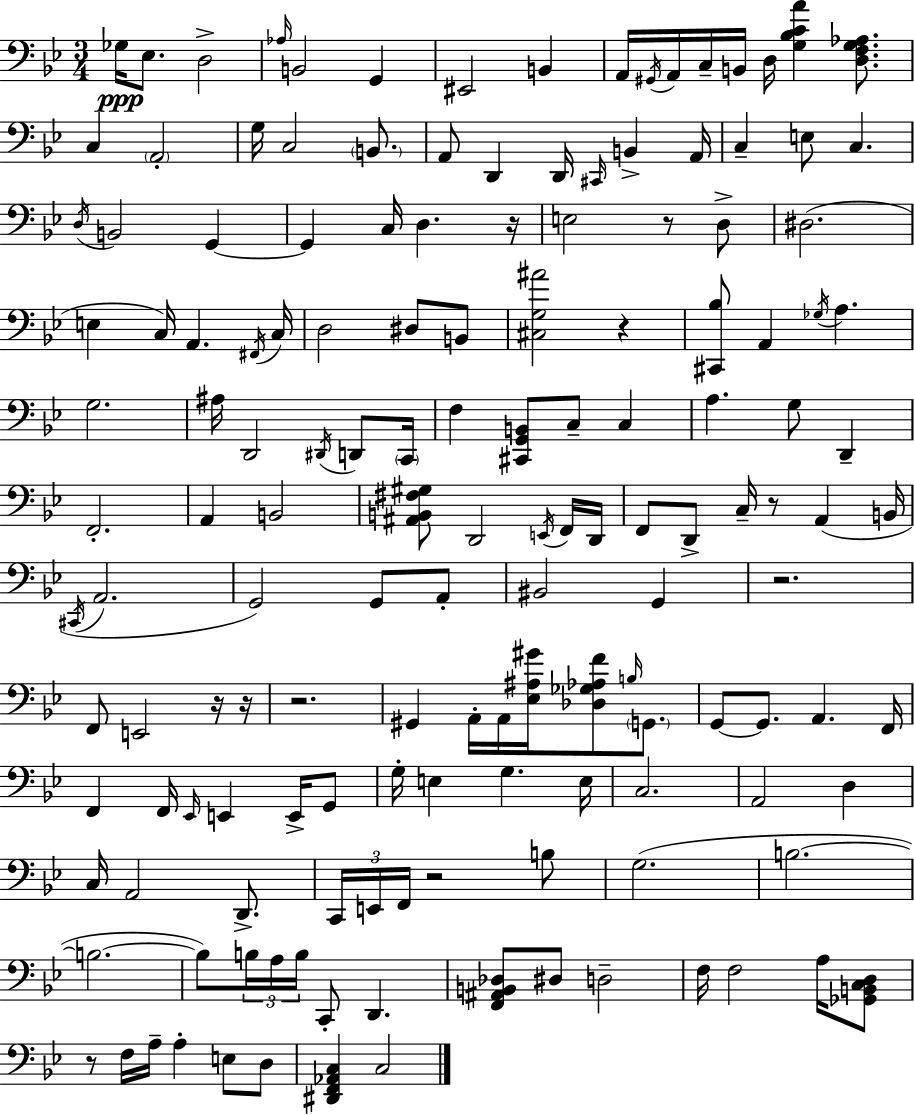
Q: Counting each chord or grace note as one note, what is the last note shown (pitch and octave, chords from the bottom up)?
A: C3